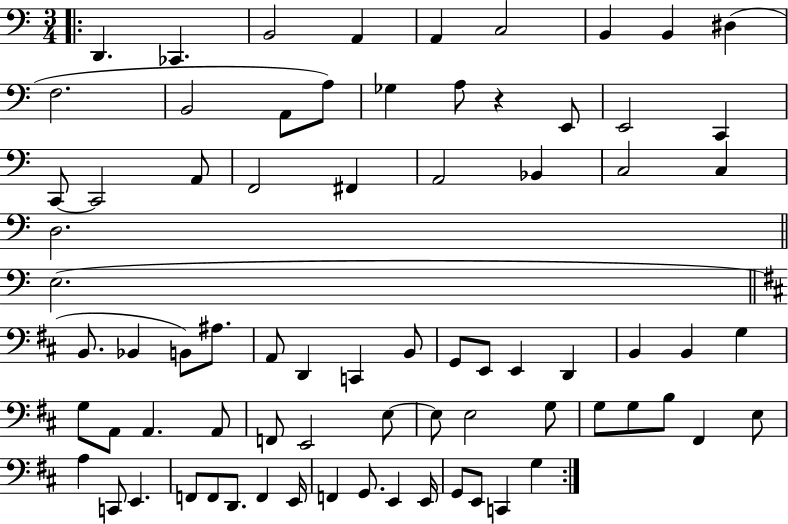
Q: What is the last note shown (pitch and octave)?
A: G3